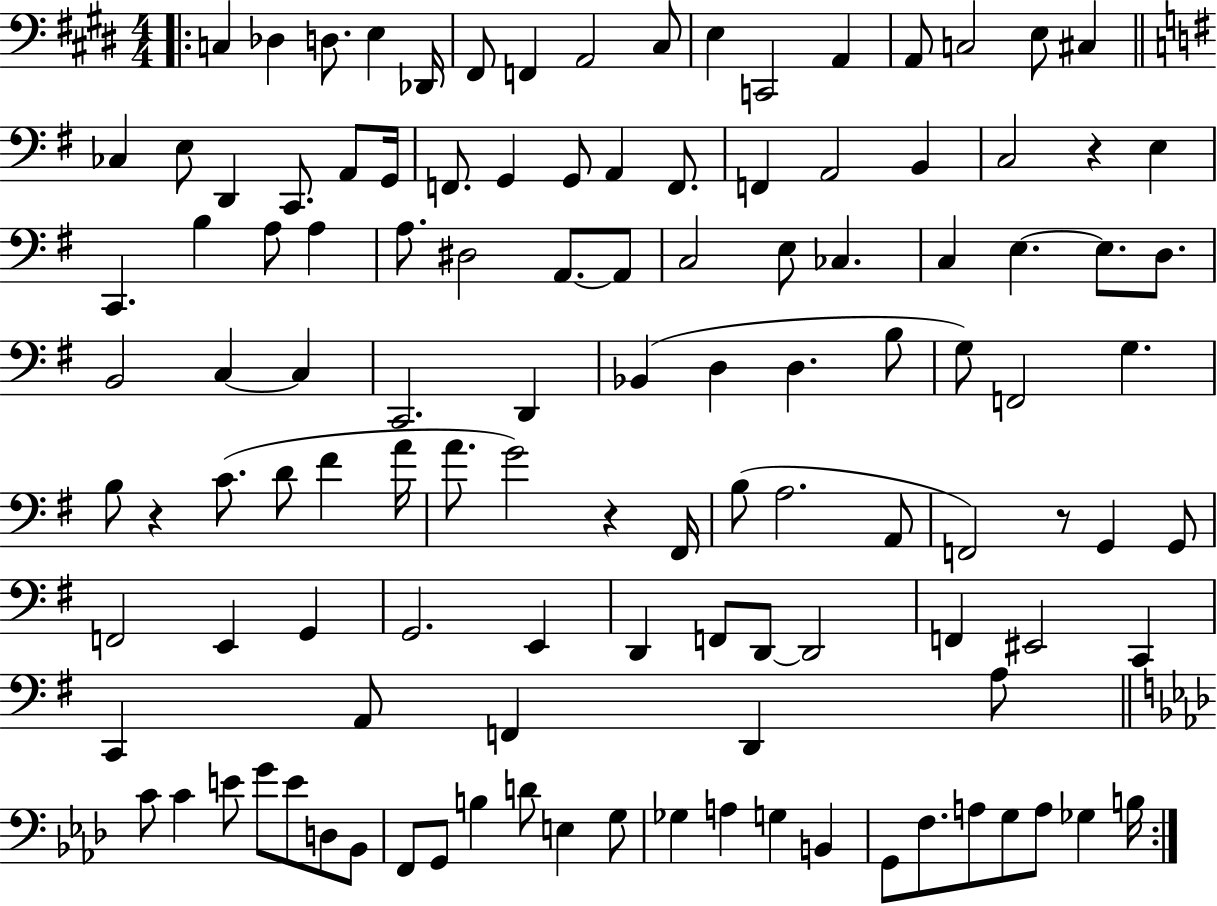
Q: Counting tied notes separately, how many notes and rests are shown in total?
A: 118